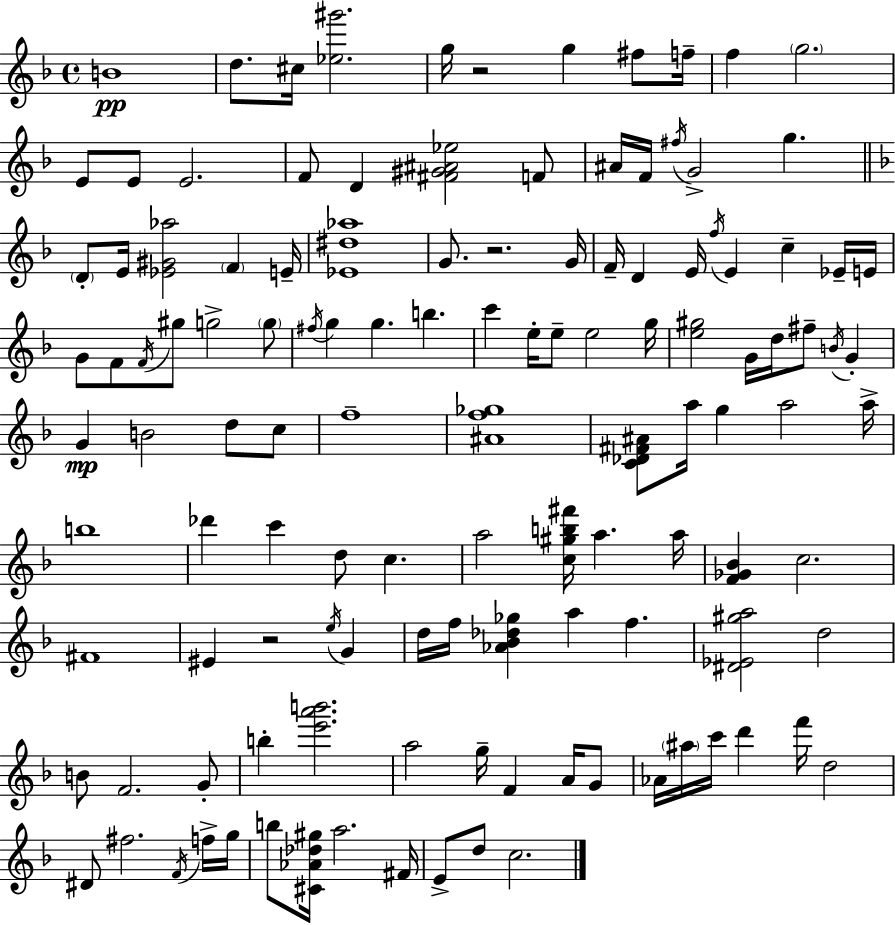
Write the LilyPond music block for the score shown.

{
  \clef treble
  \time 4/4
  \defaultTimeSignature
  \key f \major
  b'1\pp | d''8. cis''16 <ees'' gis'''>2. | g''16 r2 g''4 fis''8 f''16-- | f''4 \parenthesize g''2. | \break e'8 e'8 e'2. | f'8 d'4 <fis' gis' ais' ees''>2 f'8 | ais'16 f'16 \acciaccatura { fis''16 } g'2-> g''4. | \bar "||" \break \key f \major \parenthesize d'8-. e'16 <ees' gis' aes''>2 \parenthesize f'4 e'16-- | <ees' dis'' aes''>1 | g'8. r2. g'16 | f'16-- d'4 e'16 \acciaccatura { f''16 } e'4 c''4-- ees'16-- e'16 | \break g'8 f'8 \acciaccatura { f'16 } gis''8 g''2-> \parenthesize g''8 | \acciaccatura { fis''16 } g''4 g''4. b''4. | c'''4 e''16-. e''8-- e''2 g''16 | <e'' gis''>2 g'16 d''16 fis''8-- \acciaccatura { b'16 } g'4-. | \break g'4\mp b'2 d''8 c''8 | f''1-- | <ais' f'' ges''>1 | <c' des' fis' ais'>8 a''16 g''4 a''2 a''16-> | \break b''1 | des'''4 c'''4 d''8 c''4. | a''2 <c'' gis'' b'' fis'''>16 a''4. a''16 | <f' ges' bes'>4 c''2. | \break fis'1 | eis'4 r2 \acciaccatura { e''16 } g'4 | d''16 f''16 <aes' bes' des'' ges''>4 a''4 f''4. | <dis' ees' gis'' a''>2 d''2 | \break b'8 f'2. g'8-. | b''4-. <e''' a''' b'''>2. | a''2 g''16-- f'4 a'16 g'8 | aes'16 \parenthesize ais''16 c'''16 d'''4 f'''16 d''2 | \break dis'8 fis''2. \acciaccatura { f'16 } f''16-> g''16 | b''8 <cis' aes' des'' gis''>16 a''2. fis'16 | e'8-> d''8 c''2. | \bar "|."
}